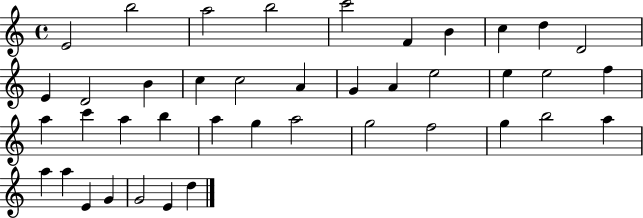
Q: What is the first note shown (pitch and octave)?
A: E4